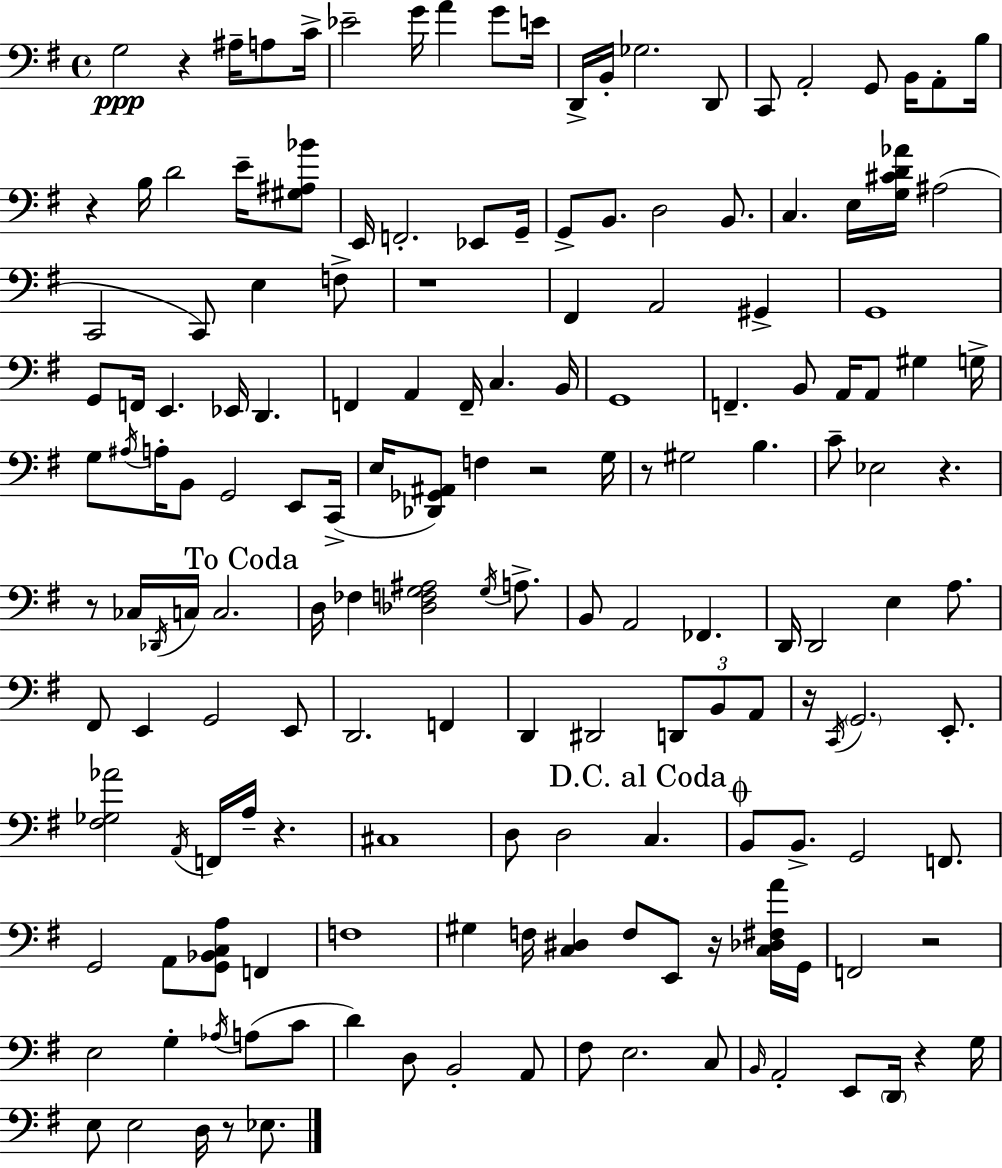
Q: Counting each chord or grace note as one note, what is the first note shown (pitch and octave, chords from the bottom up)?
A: G3